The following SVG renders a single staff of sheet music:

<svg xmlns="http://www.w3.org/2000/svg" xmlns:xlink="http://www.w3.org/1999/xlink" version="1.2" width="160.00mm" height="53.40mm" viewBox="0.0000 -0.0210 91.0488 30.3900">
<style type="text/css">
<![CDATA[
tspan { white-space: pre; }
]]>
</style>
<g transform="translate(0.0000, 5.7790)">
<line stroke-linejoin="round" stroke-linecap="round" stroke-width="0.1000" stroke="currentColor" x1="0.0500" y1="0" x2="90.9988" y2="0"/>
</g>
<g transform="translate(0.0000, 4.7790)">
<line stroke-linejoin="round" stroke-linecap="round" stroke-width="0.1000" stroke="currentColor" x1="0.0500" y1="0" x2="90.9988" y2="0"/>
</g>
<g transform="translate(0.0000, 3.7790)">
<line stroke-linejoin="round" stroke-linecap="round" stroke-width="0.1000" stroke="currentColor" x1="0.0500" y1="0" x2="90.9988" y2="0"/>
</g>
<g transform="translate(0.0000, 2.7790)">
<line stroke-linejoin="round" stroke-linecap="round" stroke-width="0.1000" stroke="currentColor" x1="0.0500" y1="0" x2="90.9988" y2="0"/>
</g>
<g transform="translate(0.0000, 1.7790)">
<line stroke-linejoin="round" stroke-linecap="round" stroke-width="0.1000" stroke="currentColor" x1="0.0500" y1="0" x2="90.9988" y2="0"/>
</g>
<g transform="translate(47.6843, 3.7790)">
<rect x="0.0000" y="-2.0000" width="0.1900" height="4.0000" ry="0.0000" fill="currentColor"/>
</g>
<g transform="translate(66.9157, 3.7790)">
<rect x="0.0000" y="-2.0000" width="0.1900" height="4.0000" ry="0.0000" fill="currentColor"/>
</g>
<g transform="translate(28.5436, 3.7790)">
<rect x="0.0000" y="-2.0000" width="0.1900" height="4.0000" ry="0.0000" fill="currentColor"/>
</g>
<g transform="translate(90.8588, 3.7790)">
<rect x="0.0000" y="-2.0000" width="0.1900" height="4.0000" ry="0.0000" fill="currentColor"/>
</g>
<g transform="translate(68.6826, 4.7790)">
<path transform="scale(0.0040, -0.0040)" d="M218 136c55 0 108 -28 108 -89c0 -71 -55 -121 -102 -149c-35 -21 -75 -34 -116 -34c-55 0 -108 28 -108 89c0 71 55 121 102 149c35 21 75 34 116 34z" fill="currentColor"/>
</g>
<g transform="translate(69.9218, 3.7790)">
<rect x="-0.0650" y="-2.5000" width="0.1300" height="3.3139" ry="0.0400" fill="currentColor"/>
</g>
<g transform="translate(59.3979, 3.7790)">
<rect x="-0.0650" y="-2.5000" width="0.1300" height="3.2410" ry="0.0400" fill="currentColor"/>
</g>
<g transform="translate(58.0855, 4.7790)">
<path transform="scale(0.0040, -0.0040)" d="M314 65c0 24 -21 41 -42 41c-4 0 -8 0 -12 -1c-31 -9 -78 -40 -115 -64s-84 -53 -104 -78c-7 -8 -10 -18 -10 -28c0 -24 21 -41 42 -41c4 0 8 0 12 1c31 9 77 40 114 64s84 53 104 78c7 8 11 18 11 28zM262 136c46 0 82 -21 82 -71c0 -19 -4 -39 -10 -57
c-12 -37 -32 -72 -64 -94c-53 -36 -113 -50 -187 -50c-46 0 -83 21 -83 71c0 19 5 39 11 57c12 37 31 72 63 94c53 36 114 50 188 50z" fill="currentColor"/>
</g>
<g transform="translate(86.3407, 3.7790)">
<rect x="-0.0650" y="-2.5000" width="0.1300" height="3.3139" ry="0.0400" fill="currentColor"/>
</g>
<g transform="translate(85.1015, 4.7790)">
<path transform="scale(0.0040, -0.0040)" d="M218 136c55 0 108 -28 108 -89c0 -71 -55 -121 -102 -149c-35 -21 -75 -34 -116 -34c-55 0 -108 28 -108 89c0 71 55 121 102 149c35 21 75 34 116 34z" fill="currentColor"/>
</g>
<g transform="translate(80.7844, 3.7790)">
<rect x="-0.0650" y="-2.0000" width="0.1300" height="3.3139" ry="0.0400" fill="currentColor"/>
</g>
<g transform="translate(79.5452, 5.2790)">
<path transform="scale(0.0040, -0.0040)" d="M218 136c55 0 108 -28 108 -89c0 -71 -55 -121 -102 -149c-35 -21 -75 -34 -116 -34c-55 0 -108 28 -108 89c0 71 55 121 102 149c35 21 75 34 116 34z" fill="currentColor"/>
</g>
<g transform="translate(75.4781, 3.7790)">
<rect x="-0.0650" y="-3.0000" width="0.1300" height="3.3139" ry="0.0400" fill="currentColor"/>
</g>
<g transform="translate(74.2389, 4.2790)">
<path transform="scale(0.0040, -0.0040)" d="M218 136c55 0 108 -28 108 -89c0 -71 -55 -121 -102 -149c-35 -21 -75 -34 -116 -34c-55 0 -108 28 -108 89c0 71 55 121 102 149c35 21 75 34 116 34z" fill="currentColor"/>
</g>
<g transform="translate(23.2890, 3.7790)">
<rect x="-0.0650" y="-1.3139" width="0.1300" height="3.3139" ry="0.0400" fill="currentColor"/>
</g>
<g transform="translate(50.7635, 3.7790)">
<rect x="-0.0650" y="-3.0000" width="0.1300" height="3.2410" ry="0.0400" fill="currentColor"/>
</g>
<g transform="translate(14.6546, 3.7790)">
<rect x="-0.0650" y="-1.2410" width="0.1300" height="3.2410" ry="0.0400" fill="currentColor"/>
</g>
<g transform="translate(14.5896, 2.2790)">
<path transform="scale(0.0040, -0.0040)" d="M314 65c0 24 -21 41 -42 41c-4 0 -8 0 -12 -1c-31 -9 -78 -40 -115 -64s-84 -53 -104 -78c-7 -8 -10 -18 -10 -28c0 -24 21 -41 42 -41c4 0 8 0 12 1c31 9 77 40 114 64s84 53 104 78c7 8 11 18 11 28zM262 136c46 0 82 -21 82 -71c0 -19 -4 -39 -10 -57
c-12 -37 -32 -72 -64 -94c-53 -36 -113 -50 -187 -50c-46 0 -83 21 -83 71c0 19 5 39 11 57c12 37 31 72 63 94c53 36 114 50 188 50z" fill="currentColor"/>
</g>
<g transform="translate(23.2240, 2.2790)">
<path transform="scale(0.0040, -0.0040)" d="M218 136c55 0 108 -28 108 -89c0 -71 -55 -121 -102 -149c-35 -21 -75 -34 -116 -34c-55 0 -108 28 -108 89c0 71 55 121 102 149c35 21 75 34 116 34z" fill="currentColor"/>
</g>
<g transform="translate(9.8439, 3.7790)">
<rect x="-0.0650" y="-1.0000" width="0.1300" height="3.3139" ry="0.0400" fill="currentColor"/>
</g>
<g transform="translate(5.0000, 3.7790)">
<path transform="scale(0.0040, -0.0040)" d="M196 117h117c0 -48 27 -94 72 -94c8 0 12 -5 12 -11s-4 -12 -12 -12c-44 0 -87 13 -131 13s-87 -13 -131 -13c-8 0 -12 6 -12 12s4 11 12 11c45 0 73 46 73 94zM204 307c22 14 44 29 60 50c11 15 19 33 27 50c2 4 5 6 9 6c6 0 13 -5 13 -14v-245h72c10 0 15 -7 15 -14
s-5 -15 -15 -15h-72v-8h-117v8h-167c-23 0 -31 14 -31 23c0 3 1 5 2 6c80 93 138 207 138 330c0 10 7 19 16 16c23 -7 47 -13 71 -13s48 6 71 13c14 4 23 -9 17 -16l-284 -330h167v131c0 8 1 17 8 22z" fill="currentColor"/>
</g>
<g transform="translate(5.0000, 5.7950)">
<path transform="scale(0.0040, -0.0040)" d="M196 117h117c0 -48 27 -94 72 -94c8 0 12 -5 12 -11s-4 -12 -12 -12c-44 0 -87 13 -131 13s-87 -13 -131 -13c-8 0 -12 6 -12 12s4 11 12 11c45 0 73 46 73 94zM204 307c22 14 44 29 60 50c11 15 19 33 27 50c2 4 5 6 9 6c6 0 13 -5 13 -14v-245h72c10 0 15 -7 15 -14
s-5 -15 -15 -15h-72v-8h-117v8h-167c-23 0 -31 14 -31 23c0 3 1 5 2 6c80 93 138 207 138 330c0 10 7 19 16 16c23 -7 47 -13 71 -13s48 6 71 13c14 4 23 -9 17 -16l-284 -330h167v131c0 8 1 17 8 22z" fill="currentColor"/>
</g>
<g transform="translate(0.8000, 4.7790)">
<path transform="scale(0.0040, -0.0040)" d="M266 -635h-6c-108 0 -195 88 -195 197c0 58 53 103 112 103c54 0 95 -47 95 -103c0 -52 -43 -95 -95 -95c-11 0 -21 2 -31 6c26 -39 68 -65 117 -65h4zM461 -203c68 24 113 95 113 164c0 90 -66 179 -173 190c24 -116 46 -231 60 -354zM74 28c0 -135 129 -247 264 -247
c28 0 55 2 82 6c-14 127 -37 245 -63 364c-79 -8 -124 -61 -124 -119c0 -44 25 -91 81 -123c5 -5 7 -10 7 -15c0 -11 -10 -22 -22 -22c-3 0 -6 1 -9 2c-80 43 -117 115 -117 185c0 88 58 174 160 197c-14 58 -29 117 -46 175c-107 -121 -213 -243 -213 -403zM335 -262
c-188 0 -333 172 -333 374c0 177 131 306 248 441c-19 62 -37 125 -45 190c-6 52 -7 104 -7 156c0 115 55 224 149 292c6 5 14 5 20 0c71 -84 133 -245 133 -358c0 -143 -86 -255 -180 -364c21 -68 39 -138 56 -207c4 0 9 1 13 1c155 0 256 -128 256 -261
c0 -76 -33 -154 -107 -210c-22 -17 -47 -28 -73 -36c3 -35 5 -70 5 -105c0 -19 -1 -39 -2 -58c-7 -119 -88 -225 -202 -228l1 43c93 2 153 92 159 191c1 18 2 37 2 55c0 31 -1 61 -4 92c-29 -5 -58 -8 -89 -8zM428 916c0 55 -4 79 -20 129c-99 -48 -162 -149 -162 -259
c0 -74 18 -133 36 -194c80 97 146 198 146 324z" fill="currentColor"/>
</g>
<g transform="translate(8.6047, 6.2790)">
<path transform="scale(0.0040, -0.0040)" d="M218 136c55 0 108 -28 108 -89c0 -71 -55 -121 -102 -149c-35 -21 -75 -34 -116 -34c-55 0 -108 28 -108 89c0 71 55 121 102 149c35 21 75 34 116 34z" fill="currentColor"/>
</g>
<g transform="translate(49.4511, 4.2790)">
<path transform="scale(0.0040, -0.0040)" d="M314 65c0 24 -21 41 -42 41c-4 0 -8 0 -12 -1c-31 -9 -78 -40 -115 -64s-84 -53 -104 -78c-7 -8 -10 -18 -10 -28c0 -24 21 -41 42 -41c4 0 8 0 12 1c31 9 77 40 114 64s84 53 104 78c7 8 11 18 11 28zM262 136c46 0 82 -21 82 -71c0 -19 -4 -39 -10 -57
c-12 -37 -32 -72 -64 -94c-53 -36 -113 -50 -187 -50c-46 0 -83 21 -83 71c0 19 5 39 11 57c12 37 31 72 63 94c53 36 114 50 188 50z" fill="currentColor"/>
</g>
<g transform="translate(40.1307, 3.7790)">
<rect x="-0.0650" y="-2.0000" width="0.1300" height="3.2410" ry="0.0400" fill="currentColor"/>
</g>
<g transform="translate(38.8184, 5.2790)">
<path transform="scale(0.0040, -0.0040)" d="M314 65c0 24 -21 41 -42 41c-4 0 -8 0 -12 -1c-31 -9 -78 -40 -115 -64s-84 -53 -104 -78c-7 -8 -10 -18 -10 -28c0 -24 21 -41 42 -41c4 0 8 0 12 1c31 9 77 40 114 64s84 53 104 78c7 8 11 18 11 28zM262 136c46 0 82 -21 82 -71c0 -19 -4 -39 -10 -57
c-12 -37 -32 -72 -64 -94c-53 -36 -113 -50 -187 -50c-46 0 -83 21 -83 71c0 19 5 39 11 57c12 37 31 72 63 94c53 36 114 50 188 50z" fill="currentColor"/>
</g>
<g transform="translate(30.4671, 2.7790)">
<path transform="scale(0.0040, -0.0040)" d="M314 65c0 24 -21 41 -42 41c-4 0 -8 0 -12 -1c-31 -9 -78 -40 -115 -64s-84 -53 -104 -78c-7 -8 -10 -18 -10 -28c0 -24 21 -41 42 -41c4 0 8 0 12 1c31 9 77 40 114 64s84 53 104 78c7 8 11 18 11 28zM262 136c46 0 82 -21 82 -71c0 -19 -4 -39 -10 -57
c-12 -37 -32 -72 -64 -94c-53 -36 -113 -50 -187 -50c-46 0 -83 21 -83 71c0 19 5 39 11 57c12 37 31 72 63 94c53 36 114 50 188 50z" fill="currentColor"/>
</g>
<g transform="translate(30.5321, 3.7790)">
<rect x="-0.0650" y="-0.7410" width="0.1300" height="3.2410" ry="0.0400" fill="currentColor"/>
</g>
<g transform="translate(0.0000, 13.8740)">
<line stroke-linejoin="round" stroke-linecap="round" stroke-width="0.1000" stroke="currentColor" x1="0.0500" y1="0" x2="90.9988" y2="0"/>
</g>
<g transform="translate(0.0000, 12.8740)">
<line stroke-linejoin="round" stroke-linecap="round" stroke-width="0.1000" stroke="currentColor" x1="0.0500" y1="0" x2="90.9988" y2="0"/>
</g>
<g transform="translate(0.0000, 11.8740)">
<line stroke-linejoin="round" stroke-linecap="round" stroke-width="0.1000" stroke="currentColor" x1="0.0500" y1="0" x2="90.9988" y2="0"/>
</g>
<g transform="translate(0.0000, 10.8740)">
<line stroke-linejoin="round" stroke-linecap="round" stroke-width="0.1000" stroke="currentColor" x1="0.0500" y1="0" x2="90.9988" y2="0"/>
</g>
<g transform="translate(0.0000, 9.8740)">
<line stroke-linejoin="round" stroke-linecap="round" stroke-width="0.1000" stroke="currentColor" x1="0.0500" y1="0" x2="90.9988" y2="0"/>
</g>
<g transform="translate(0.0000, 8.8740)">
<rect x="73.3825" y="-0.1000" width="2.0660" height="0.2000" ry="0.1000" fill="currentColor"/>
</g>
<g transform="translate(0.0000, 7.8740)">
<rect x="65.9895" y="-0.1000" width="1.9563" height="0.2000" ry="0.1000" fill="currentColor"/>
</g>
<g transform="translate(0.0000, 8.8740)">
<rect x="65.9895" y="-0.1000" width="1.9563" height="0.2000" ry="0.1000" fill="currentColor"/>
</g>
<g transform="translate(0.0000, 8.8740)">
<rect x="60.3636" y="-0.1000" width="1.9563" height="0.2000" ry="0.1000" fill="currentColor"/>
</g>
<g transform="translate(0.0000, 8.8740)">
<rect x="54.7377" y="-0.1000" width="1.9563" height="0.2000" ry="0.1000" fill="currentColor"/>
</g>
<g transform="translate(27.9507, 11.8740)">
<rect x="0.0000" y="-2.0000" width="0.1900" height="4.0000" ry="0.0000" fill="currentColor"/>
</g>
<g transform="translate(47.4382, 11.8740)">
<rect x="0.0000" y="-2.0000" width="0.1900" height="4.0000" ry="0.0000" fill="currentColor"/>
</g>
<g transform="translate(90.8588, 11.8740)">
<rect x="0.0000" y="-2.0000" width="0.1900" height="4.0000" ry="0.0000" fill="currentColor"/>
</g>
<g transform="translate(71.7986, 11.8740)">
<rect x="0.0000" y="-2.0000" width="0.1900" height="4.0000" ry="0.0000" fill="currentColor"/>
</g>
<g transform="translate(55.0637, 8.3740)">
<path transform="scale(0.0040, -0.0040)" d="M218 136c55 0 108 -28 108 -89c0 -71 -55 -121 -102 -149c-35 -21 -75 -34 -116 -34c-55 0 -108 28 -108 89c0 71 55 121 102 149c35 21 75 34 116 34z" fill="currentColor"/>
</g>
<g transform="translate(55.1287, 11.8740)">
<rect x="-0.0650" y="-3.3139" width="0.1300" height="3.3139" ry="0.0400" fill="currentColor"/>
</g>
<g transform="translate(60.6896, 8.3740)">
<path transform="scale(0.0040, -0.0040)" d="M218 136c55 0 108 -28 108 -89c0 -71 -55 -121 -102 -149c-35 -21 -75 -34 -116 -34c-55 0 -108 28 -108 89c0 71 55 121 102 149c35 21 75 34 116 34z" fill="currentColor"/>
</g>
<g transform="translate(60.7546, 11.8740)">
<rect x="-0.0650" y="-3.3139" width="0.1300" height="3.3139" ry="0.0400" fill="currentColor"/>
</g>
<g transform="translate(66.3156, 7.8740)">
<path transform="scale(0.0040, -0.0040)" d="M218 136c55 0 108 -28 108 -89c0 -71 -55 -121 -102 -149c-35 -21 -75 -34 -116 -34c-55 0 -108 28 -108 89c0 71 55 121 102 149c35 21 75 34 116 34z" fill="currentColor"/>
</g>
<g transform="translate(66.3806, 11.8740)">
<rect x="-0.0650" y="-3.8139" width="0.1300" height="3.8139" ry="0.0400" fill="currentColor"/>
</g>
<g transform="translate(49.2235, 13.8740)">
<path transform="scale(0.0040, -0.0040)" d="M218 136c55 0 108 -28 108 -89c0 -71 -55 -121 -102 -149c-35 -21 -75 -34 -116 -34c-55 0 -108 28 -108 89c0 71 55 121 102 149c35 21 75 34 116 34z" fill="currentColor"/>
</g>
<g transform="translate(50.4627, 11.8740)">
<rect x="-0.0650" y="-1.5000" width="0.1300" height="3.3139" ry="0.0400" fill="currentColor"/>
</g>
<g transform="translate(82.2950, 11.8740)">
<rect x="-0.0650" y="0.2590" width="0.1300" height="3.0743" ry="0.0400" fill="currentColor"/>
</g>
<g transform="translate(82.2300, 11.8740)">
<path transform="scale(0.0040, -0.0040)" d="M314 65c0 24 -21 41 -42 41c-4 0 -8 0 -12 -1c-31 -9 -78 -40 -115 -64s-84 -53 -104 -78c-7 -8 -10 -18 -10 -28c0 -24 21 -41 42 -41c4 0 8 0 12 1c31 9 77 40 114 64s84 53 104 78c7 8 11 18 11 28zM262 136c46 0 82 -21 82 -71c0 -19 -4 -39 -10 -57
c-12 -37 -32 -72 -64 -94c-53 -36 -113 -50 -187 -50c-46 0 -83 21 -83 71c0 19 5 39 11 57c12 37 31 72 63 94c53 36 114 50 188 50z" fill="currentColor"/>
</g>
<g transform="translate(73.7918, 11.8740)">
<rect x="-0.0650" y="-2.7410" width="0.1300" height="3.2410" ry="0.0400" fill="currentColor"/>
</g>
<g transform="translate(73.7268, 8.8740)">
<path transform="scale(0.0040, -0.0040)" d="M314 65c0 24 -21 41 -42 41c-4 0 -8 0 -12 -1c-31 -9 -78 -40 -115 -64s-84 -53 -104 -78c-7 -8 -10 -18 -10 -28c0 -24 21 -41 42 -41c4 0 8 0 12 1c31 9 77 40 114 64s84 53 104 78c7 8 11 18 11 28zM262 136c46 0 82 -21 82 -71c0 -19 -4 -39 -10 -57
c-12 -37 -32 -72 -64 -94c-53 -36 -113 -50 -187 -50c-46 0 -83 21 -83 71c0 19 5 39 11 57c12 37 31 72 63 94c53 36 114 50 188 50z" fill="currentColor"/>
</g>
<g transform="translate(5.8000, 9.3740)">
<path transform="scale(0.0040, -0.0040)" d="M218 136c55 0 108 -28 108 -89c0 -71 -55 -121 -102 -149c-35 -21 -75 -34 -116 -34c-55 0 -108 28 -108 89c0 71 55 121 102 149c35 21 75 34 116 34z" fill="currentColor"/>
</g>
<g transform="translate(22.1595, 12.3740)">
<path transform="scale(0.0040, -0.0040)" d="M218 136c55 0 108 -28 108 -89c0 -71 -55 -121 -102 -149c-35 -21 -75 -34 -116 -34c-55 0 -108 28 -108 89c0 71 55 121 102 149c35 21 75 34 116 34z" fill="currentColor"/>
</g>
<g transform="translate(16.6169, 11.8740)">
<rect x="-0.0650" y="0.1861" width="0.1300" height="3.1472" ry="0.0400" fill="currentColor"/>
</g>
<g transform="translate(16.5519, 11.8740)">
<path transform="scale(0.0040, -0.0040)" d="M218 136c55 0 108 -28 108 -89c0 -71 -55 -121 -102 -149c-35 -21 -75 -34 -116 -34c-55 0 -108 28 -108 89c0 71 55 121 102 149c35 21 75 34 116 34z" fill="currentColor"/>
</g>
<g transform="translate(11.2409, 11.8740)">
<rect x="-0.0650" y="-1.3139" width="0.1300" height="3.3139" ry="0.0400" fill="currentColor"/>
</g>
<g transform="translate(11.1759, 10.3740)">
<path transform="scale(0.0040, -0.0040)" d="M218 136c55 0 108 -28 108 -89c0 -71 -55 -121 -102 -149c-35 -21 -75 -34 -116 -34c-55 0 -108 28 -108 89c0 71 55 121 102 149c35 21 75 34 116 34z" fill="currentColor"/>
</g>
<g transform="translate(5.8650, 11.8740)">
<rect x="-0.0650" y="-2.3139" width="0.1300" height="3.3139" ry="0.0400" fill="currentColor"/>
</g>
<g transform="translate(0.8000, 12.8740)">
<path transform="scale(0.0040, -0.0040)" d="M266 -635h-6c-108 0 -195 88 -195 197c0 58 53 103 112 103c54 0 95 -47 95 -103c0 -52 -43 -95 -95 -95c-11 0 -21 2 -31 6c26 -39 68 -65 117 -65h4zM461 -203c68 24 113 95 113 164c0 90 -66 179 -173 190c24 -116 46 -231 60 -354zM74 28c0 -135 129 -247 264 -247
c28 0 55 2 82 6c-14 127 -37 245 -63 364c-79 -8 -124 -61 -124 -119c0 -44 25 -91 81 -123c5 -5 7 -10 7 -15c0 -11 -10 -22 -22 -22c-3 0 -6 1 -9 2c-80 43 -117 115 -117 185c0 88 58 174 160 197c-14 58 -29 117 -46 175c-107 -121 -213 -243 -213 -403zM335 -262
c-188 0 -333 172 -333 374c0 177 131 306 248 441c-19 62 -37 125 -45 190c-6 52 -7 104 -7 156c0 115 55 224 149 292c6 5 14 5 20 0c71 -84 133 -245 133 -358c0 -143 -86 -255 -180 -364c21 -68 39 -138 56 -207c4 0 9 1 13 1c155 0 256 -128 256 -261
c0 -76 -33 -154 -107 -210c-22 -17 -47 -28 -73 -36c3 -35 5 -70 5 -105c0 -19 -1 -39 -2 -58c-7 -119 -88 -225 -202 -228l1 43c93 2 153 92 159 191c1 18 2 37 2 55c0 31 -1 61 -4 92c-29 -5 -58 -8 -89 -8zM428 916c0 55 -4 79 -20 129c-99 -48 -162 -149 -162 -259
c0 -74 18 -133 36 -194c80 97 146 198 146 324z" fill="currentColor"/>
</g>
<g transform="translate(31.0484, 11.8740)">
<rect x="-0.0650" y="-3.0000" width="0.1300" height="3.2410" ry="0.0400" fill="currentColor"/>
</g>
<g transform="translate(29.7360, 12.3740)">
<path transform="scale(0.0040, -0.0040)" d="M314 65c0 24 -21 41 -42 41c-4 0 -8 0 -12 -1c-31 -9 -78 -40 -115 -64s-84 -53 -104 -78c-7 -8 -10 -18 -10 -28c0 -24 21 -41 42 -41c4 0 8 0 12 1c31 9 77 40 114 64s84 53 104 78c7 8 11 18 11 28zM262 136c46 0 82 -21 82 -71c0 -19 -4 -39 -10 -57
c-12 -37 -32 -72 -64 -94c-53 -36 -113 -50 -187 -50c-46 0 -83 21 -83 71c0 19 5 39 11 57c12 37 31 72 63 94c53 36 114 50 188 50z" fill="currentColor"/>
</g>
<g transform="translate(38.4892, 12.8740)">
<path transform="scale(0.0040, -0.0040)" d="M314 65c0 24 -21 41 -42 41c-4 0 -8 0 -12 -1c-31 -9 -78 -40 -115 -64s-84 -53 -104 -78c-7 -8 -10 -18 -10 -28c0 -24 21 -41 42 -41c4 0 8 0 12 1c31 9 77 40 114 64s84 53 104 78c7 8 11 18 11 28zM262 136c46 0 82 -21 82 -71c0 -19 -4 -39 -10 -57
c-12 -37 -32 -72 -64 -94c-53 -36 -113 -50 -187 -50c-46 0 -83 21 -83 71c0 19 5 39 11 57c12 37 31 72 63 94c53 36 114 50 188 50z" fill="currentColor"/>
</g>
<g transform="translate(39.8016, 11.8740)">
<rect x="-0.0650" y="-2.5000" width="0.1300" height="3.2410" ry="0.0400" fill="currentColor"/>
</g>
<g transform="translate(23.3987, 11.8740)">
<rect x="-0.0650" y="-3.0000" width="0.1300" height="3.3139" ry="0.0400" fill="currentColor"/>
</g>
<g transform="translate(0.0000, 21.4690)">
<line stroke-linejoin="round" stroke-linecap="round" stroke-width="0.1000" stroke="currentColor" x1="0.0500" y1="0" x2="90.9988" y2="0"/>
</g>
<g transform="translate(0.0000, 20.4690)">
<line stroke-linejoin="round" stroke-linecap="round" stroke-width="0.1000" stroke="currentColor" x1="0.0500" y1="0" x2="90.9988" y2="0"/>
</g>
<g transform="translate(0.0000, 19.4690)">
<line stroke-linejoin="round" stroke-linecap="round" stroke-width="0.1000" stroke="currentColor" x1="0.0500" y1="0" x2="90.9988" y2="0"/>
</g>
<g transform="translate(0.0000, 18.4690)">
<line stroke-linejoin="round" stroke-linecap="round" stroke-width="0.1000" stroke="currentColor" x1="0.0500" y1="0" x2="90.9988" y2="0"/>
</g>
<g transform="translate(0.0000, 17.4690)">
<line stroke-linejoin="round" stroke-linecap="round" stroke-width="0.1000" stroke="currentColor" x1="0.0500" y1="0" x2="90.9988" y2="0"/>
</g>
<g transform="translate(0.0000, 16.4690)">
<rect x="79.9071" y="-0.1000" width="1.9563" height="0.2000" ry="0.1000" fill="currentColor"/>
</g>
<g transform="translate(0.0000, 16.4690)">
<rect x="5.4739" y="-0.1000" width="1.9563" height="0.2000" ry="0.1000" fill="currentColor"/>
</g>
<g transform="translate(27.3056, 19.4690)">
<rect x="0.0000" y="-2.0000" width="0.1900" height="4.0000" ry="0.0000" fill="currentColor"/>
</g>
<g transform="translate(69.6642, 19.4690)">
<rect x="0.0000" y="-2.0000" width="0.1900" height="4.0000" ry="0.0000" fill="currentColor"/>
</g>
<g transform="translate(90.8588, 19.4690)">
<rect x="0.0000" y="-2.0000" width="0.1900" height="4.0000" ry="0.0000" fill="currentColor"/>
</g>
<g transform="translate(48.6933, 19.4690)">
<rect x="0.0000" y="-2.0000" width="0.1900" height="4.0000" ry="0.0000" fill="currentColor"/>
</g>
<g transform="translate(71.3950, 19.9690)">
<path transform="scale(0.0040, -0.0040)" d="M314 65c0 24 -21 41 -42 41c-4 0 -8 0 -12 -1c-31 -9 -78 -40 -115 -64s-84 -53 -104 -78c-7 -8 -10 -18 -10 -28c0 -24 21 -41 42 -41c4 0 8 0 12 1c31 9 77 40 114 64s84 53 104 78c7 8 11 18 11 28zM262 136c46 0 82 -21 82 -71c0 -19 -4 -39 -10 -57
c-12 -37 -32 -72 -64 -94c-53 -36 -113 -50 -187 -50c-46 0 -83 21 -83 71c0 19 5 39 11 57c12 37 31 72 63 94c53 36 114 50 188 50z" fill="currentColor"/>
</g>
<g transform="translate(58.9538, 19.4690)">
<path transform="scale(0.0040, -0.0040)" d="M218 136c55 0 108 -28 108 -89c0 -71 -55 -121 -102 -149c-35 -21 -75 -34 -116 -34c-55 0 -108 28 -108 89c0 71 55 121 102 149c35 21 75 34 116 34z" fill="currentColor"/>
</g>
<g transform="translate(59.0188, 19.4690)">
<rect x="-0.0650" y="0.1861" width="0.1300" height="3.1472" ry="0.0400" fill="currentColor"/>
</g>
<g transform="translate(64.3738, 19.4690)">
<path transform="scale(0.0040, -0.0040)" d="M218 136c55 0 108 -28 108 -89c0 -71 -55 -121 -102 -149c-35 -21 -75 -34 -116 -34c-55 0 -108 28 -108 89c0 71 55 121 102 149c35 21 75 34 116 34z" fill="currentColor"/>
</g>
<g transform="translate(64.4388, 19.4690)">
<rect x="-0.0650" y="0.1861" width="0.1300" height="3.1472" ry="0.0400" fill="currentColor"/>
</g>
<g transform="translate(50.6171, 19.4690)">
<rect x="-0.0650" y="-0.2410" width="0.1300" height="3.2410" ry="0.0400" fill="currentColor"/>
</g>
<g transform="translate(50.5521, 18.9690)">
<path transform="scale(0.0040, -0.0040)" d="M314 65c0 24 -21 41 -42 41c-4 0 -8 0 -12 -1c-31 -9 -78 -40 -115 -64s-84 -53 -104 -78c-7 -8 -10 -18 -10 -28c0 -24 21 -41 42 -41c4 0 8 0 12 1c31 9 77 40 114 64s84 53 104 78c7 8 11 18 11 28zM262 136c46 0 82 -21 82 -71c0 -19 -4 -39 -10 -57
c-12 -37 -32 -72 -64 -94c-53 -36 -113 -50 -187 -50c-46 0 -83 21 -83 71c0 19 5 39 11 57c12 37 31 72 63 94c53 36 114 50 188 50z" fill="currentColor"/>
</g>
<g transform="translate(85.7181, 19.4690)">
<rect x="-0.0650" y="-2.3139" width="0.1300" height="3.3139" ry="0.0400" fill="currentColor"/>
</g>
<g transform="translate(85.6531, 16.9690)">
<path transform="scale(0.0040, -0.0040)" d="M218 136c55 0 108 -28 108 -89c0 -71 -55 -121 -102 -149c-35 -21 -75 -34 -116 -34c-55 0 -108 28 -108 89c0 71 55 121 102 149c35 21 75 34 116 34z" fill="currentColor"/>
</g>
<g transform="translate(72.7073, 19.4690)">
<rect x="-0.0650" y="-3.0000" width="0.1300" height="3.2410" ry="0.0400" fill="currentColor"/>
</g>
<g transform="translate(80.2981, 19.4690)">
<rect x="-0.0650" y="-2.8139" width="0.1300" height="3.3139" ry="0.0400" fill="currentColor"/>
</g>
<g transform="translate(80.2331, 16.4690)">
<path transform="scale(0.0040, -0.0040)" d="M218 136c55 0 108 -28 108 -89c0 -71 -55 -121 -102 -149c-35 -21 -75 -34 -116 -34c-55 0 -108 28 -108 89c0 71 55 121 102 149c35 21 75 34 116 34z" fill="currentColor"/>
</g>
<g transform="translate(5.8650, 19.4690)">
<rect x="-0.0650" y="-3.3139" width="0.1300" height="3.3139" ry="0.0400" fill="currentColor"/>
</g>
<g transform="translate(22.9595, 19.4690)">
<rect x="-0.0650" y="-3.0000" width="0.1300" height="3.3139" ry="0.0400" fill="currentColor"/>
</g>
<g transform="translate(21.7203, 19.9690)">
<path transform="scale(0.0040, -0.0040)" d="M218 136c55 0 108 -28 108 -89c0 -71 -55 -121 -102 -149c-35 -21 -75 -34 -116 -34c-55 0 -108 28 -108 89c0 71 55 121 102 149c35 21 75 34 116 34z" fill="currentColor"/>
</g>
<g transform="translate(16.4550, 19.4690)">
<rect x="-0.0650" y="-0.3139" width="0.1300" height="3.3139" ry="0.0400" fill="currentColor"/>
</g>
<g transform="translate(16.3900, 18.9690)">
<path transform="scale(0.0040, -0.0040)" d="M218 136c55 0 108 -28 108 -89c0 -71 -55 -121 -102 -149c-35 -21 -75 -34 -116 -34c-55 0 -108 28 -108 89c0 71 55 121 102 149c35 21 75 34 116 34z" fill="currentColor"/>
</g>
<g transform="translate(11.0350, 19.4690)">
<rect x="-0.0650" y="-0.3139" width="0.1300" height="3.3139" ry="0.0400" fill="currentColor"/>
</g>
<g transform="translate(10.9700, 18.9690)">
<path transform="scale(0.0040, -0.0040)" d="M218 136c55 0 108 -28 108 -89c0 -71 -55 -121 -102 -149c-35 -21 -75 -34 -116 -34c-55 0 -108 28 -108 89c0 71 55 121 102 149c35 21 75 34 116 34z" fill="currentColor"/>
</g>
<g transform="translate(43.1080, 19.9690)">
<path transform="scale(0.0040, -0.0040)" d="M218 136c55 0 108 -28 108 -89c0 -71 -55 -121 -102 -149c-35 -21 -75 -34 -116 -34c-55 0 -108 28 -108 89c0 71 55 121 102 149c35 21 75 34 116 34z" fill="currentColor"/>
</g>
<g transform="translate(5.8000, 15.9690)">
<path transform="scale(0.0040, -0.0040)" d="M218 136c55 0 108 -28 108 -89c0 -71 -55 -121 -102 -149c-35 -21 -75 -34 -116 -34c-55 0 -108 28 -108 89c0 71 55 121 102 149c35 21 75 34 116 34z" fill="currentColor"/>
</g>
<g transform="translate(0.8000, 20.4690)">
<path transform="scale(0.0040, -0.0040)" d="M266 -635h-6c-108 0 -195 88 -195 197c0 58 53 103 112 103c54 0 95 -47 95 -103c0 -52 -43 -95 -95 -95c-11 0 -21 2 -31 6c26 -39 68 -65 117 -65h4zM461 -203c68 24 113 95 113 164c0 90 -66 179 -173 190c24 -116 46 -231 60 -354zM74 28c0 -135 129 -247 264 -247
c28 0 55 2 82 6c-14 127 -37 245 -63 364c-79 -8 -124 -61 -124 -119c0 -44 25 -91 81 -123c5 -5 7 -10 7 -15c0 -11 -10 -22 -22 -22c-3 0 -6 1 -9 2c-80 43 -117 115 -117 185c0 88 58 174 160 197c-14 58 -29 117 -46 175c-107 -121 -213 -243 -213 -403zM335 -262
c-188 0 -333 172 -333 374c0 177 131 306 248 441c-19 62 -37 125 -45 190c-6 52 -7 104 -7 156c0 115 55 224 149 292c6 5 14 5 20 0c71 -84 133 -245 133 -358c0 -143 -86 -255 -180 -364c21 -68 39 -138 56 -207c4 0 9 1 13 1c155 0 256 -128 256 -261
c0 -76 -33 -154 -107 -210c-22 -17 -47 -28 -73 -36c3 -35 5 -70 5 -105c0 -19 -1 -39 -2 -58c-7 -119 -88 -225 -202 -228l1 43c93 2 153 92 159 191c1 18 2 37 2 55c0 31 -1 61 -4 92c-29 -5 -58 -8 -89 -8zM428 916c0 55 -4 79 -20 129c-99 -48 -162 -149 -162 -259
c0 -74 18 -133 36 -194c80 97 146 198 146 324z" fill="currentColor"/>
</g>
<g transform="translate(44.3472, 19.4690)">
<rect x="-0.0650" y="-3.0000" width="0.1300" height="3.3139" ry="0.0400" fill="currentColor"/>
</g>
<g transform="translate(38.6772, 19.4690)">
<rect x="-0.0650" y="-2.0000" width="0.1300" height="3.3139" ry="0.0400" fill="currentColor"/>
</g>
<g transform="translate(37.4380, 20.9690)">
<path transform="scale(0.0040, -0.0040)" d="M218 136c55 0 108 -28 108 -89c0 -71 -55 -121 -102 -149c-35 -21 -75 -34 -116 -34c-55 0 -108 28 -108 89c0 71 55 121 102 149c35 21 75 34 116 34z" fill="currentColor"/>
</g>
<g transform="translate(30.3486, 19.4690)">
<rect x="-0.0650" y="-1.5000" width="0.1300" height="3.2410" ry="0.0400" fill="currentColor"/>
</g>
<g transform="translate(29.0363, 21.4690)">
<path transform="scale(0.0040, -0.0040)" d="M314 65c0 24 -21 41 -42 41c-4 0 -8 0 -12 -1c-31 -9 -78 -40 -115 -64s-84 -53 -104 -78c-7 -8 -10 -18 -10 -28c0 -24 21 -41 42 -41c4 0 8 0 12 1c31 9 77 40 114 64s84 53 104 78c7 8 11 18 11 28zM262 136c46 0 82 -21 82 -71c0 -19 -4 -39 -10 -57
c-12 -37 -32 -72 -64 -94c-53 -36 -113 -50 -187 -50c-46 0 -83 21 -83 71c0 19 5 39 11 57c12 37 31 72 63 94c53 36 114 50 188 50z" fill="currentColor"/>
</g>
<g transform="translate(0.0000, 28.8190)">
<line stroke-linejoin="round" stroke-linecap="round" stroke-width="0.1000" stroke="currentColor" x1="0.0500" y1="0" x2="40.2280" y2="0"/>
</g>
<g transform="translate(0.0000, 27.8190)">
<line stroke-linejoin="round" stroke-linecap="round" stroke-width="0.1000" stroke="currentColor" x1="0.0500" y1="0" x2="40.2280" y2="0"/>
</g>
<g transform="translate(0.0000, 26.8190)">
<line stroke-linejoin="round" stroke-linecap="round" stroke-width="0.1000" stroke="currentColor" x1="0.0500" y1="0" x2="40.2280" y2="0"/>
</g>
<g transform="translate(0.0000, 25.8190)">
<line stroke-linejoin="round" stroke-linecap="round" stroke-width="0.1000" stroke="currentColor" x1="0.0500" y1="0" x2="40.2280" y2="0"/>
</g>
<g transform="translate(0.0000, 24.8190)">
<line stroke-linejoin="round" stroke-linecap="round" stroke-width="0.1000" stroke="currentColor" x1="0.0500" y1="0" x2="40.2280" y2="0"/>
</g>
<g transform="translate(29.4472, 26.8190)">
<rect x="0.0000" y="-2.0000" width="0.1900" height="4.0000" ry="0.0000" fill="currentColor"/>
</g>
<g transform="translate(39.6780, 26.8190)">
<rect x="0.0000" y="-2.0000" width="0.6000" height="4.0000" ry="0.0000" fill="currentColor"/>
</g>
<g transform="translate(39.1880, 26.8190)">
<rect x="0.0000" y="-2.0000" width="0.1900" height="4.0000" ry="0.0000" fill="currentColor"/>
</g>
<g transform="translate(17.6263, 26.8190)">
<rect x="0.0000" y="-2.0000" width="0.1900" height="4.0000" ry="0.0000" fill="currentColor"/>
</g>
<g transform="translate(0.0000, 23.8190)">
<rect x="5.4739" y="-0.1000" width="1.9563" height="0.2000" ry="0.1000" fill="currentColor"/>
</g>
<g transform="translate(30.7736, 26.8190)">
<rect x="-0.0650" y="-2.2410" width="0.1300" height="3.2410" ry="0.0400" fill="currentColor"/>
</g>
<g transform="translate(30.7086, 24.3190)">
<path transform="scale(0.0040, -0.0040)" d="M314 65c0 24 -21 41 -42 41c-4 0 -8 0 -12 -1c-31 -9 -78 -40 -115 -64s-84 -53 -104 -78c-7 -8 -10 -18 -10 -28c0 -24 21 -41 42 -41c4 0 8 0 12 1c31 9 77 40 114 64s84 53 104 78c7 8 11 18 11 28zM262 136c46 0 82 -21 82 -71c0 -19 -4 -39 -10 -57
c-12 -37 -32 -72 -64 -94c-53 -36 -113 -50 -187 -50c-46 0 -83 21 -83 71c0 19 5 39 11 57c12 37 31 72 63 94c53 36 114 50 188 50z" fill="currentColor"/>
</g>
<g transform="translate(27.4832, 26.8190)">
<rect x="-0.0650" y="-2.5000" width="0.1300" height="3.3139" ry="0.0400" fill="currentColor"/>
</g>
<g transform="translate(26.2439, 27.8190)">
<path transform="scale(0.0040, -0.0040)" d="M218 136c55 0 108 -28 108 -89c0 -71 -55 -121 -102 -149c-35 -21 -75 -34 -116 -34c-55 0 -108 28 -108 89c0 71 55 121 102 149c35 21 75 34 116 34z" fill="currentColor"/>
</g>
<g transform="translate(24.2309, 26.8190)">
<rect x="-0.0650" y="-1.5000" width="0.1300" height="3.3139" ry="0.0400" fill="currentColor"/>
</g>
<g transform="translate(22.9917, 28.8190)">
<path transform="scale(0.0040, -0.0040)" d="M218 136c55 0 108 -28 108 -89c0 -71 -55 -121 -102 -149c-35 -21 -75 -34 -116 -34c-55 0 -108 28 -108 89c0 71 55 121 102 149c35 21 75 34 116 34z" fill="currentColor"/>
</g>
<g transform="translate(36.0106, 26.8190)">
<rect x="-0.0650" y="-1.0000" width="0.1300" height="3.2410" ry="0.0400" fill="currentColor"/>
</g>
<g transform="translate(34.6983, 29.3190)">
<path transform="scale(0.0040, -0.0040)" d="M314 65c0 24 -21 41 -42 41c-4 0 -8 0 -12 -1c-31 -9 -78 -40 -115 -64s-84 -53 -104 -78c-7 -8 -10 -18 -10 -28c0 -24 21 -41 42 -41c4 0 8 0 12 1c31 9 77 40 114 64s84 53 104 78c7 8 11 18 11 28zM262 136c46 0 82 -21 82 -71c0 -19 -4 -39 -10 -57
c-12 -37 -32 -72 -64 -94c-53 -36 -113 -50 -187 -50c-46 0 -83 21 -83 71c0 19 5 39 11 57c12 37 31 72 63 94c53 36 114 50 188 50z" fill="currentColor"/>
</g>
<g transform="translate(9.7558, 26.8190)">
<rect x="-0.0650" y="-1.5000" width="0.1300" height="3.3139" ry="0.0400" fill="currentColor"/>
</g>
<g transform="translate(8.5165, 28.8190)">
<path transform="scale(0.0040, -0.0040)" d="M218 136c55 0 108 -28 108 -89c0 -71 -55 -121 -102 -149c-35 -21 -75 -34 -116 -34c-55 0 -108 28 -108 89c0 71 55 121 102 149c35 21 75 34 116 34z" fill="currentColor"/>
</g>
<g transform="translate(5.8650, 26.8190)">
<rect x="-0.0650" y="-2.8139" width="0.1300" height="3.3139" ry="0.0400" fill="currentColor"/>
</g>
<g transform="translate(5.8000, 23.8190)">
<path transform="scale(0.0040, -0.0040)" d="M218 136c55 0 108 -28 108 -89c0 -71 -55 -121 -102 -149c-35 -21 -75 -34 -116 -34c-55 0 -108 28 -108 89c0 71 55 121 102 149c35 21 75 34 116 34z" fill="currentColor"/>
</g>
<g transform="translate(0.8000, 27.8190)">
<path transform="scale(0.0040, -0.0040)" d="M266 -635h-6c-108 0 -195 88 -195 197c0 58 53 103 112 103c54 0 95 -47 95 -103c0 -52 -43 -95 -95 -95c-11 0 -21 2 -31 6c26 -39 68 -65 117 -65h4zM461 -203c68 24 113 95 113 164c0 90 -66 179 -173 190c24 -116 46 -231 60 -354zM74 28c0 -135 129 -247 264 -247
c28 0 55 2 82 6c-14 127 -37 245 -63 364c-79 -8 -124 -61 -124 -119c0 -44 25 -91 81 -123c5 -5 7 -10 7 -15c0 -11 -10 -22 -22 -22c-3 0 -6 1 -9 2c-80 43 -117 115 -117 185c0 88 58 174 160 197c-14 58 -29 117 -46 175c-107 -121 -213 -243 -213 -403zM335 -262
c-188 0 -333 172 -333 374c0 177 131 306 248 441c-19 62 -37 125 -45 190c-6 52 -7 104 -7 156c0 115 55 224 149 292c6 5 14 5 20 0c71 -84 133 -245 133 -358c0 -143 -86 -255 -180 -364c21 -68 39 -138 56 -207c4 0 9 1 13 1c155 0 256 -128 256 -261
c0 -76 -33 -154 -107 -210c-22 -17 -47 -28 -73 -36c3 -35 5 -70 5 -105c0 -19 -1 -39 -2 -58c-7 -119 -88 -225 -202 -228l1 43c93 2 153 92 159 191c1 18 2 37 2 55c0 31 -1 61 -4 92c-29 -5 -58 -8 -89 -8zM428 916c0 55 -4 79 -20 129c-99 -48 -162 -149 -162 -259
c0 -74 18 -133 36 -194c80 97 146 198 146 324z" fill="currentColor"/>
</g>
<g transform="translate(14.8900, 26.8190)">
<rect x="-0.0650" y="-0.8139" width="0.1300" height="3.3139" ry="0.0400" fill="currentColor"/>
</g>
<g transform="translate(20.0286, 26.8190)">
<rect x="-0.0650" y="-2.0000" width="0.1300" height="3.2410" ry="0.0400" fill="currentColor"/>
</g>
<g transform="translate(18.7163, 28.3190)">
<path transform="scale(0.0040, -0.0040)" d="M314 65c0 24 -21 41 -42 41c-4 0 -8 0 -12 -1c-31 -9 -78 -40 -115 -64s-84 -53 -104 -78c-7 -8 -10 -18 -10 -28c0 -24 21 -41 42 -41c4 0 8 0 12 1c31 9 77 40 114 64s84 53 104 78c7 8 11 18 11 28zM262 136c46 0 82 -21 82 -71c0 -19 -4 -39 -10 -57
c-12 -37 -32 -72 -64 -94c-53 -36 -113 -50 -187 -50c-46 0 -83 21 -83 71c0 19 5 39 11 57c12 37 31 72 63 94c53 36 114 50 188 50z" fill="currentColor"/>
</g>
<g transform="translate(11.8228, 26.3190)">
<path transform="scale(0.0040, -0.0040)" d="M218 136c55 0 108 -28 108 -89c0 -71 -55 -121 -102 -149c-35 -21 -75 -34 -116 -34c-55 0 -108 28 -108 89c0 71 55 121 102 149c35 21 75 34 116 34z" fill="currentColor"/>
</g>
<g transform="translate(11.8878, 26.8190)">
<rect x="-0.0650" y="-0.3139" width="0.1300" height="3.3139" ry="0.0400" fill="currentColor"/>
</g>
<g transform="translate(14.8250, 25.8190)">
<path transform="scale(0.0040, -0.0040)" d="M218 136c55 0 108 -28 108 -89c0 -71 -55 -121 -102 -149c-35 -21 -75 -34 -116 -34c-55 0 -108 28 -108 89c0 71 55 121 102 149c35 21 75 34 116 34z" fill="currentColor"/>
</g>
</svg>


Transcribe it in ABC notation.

X:1
T:
M:4/4
L:1/8
K:C
D2 e4 e2 | d4 F4 | A4 G4 | G2 A2 F2 G2 |
g2 e2 B2 A2 | A4 G4 | E2 b2 b2 c'2 | a4 B4 |
b2 c2 c2 A2 | E4 F2 A2 | c4 B2 B2 | A4 a2 g2 |
a2 E2 c2 d2 | F4 E2 G2 | g4 D4 |]